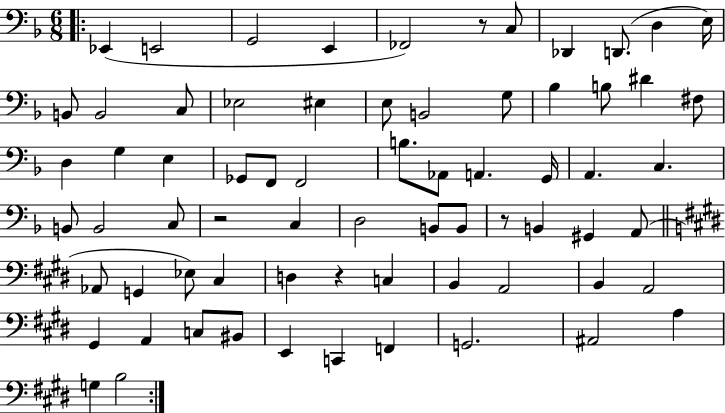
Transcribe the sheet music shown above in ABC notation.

X:1
T:
M:6/8
L:1/8
K:F clef=bass
|: (_E,,2 =E,,4 | G,,4 E,,2 | _F,,4) z C, | _D,,2 (=D,,3/2 =D,2 E,/2) |
=B,, =B,,4 C, | _E,4 ^E,2 | E, =B,,4 G, | B,2 =B, ^D2 ^F, |
D,2 G,2 E,2 | _G,, F,, F,,4 | =B,3/2 _A,, =A,,3 G,,/2 | A,,3 C,3 |
=B,, =B,,4 C, | z4 C,2 | D,4 =B,, =B,, | z =B,,2 ^G,,2 (A,, ||
K:E clef=bass
_A,, =G,,2 _E,) C,2 | =D,2 z2 =C,2 | B,,2 A,,4 | B,,2 A,,4 |
G,,2 A,,2 =C, ^B,, | E,,2 =C,,2 =F,,2 | =G,,6 | ^A,,4 =A,2 |
=G,2 B,4 :|